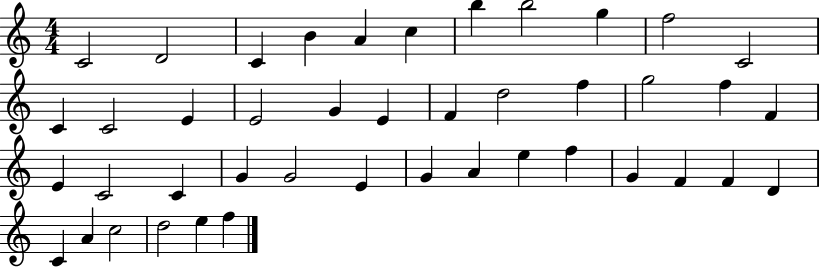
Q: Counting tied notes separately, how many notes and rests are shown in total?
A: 43